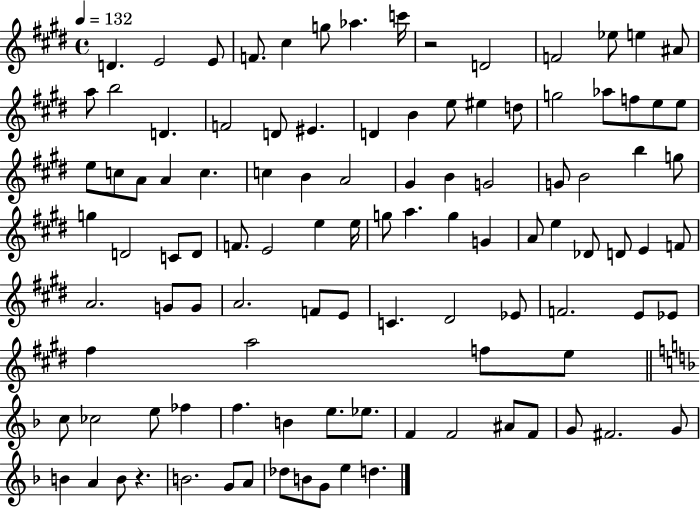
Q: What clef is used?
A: treble